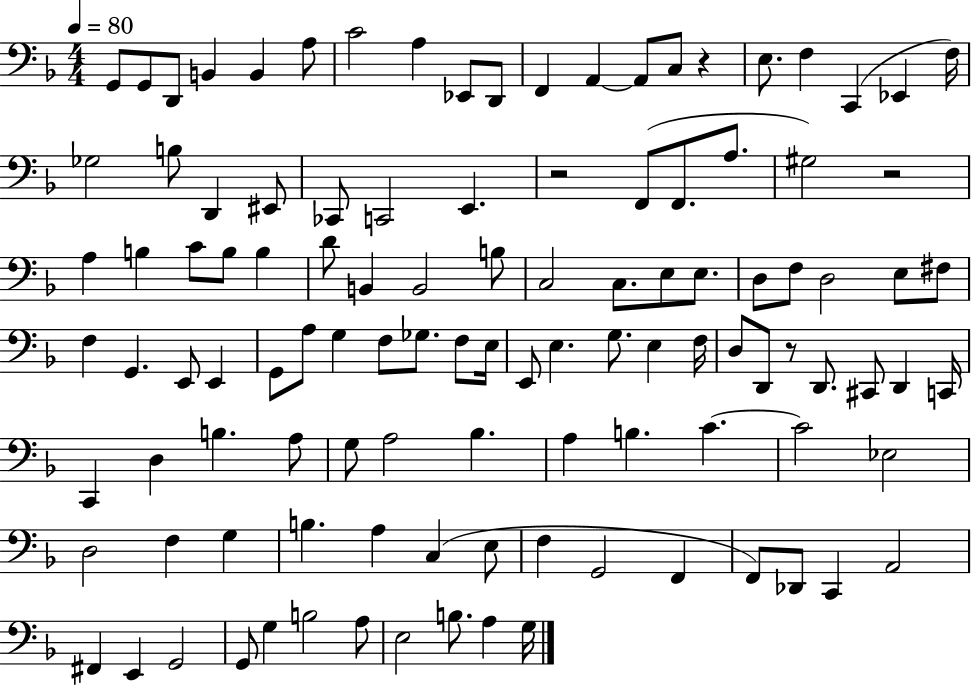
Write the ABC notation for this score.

X:1
T:
M:4/4
L:1/8
Q:1/4=80
K:F clef=bass
G,, G,, D,, =B,,2 =B,,2 A, | C4 A,2 _E,, D,, | F,,2 A,,2- A,, C, z2 | E,3/2 F,2 (C,,2 _E,,2 F,/2) |
_G,4 =B, D,,2 ^E,, | _C,, =C,,4 E,,3 | z4 (F,, F,,3/2 A,3/2 | ^G,4) z4 |
A,2 =B,2 C =B, =B,2 | D =B,,2 =B,,4 =B, | C,4 C,3/2 E, E,3/2 | D, F, D,4 E, ^F, |
F,2 G,,3 E,, E,,2 | G,, A, G,2 F, _G,3/2 F, E,/2 | E,, E,3 G,3/2 E,2 F,/2 | D, D,, z D,,3/2 ^C,, D,,2 =C,,/2 |
C,,2 D,2 =B,3 A, | G, A,4 B,3 | A,2 =B,3 C3- | C4 _E,4 |
D,4 F,2 G,2 | =B,3 A,2 (C,2 E, | F,2 G,,4 F,,2 | F,,) _D,, C,,2 A,,4 |
^F,,2 E,,2 G,,4 | G,, G,2 =B,4 A, | E,4 =B,3/2 A,2 G,/2 |]